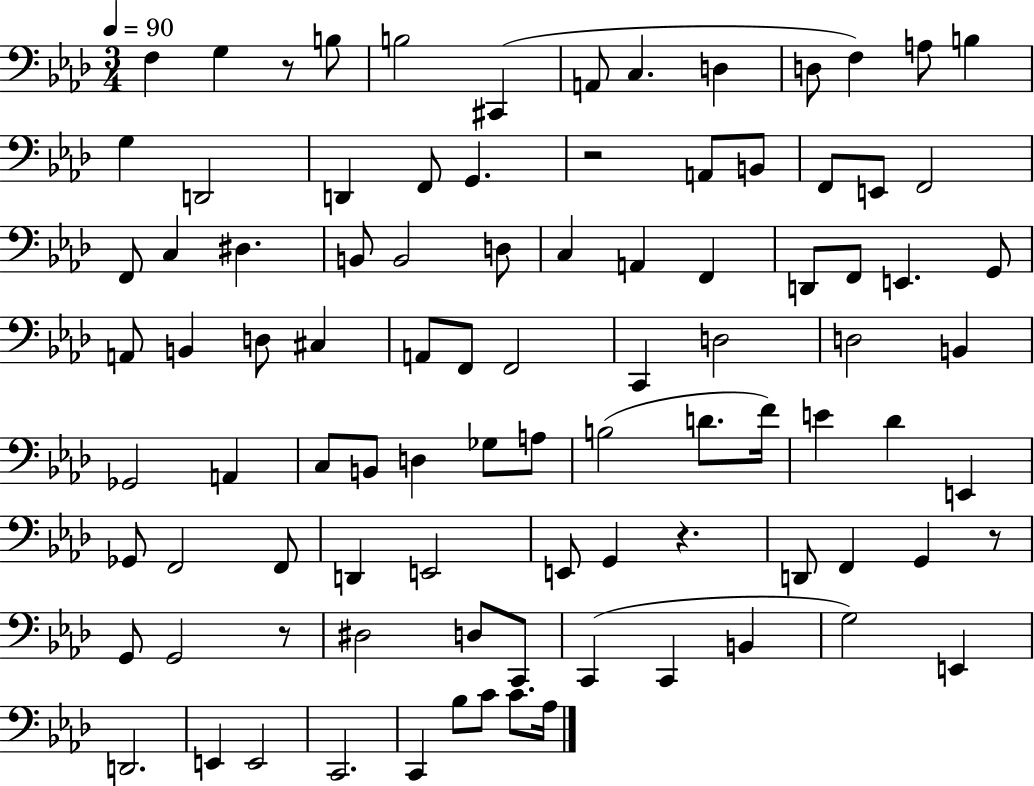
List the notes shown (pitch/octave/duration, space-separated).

F3/q G3/q R/e B3/e B3/h C#2/q A2/e C3/q. D3/q D3/e F3/q A3/e B3/q G3/q D2/h D2/q F2/e G2/q. R/h A2/e B2/e F2/e E2/e F2/h F2/e C3/q D#3/q. B2/e B2/h D3/e C3/q A2/q F2/q D2/e F2/e E2/q. G2/e A2/e B2/q D3/e C#3/q A2/e F2/e F2/h C2/q D3/h D3/h B2/q Gb2/h A2/q C3/e B2/e D3/q Gb3/e A3/e B3/h D4/e. F4/s E4/q Db4/q E2/q Gb2/e F2/h F2/e D2/q E2/h E2/e G2/q R/q. D2/e F2/q G2/q R/e G2/e G2/h R/e D#3/h D3/e C2/e C2/q C2/q B2/q G3/h E2/q D2/h. E2/q E2/h C2/h. C2/q Bb3/e C4/e C4/e. Ab3/s